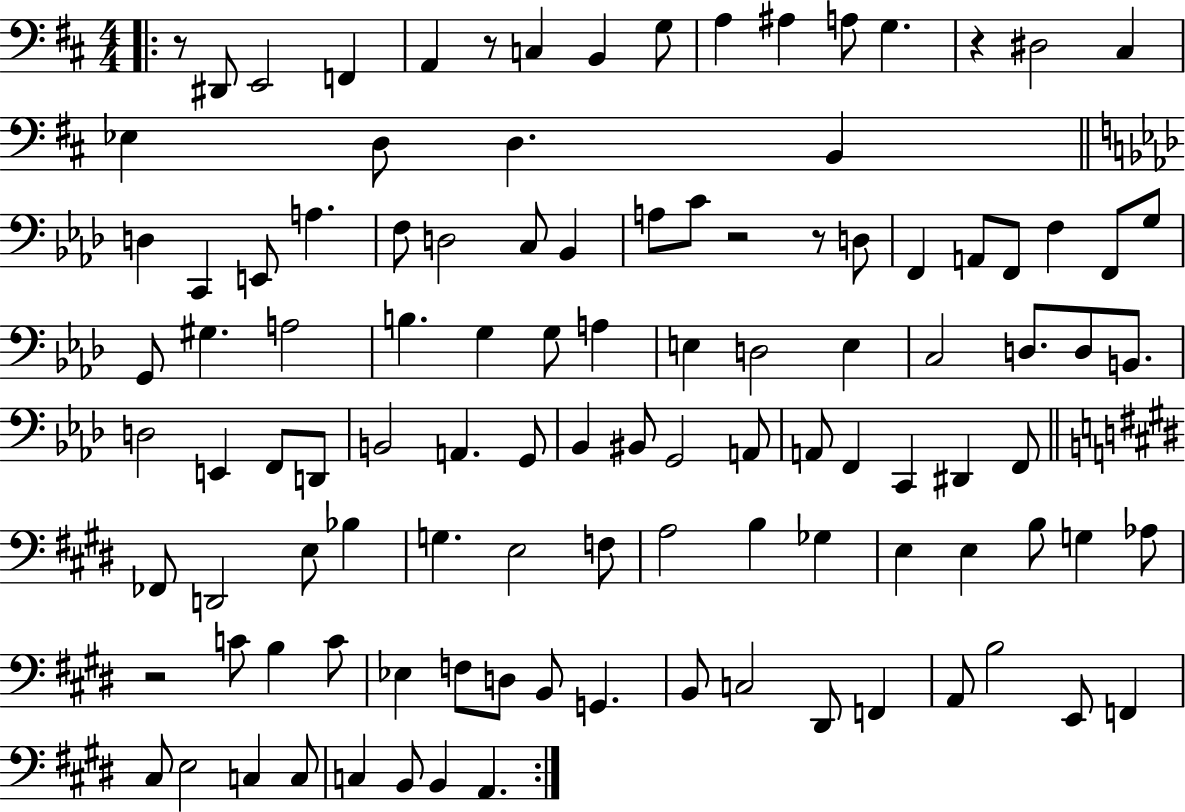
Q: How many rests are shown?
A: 6